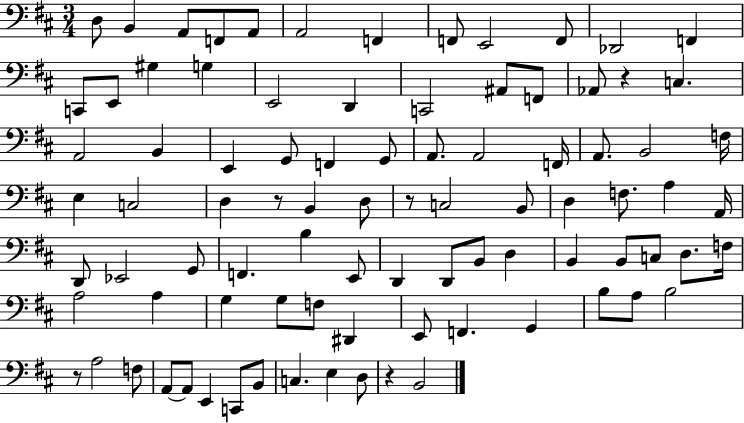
D3/e B2/q A2/e F2/e A2/e A2/h F2/q F2/e E2/h F2/e Db2/h F2/q C2/e E2/e G#3/q G3/q E2/h D2/q C2/h A#2/e F2/e Ab2/e R/q C3/q. A2/h B2/q E2/q G2/e F2/q G2/e A2/e. A2/h F2/s A2/e. B2/h F3/s E3/q C3/h D3/q R/e B2/q D3/e R/e C3/h B2/e D3/q F3/e. A3/q A2/s D2/e Eb2/h G2/e F2/q. B3/q E2/e D2/q D2/e B2/e D3/q B2/q B2/e C3/e D3/e. F3/s A3/h A3/q G3/q G3/e F3/e D#2/q E2/e F2/q. G2/q B3/e A3/e B3/h R/e A3/h F3/e A2/e A2/e E2/q C2/e B2/e C3/q. E3/q D3/e R/q B2/h